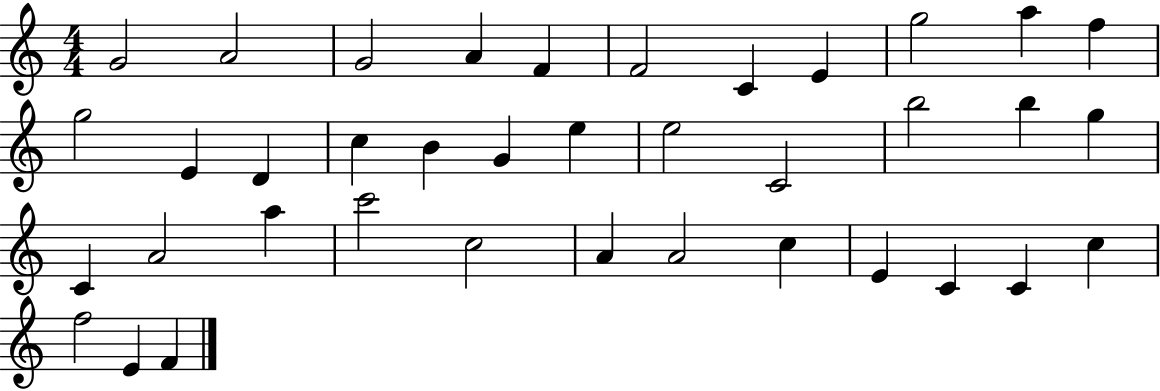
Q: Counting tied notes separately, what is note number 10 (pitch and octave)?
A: A5